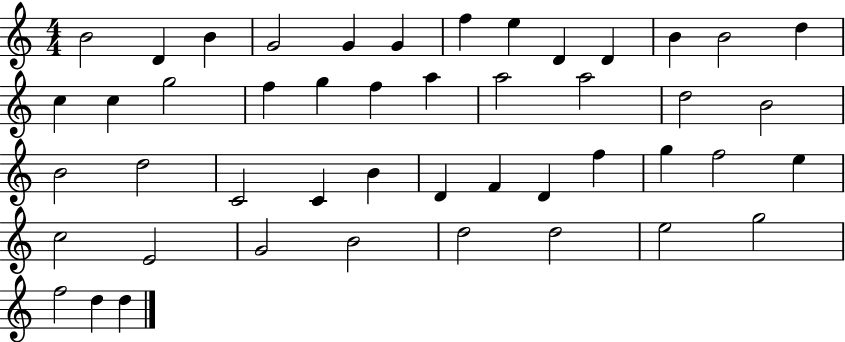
X:1
T:
M:4/4
L:1/8
K:C
B4 D2 B2 | G4 G2 G2 | f2 e2 D2 D2 | B2 B4 d2 |
c2 c2 g4 | f2 g2 f2 a2 | a4 a4 | d4 B4 |
B4 d4 | C4 C2 B2 | D2 F2 D2 f2 | g2 f4 e2 |
c4 E4 | G4 B4 | d4 d4 | e4 g4 |
f4 d2 d2 |]